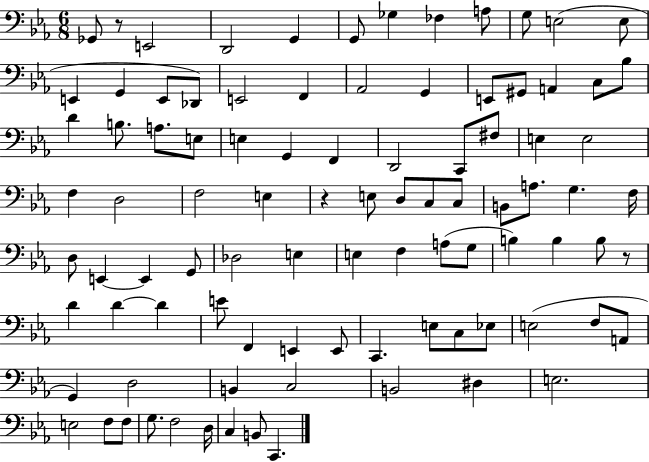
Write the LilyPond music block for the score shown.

{
  \clef bass
  \numericTimeSignature
  \time 6/8
  \key ees \major
  ges,8 r8 e,2 | d,2 g,4 | g,8 ges4 fes4 a8 | g8 e2( e8 | \break e,4 g,4 e,8 des,8) | e,2 f,4 | aes,2 g,4 | e,8 gis,8 a,4 c8 bes8 | \break d'4 b8. a8. e8 | e4 g,4 f,4 | d,2 c,8 fis8 | e4 e2 | \break f4 d2 | f2 e4 | r4 e8 d8 c8 c8 | b,8 a8. g4. f16 | \break d8 e,4~ e,4 g,8 | des2 e4 | e4 f4 a8( g8 | b4) b4 b8 r8 | \break d'4 d'4~ d'4 | e'8 f,4 e,4 e,8 | c,4. e8 c8 ees8 | e2( f8 a,8 | \break g,4) d2 | b,4 c2 | b,2 dis4 | e2. | \break e2 f8 f8 | g8. f2 d16 | c4 b,8 c,4. | \bar "|."
}